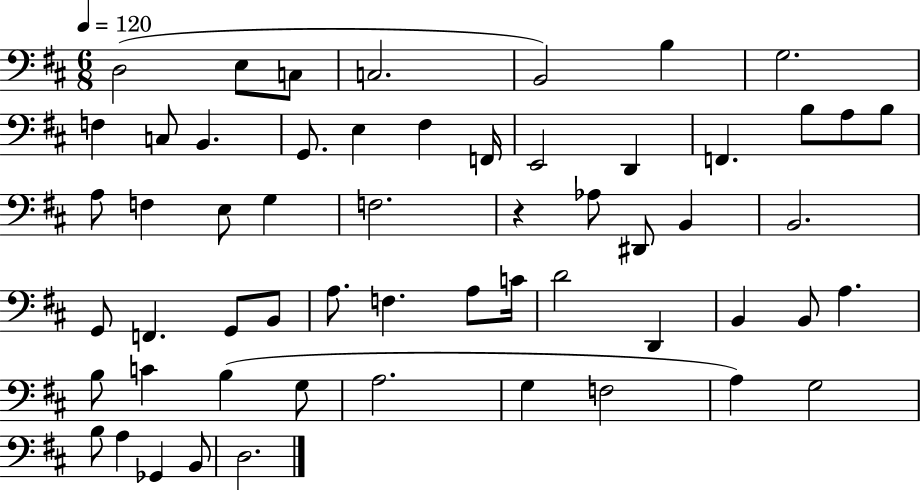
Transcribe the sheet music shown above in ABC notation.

X:1
T:
M:6/8
L:1/8
Q:1/4=120
K:D clef=bass
(D,4 E, =C, | =C,6 | B,,4) B,2 | G,6 |
=F,2 =C, B,,3 | G,,3/2 E,2 F,2 =F,,/2 | E,,4 D,,2 | =F,,3 B, A, B, |
A, =F,2 E, G,2 | =F,6 | z2 _A, ^D,, B,,2 | B,,6 |
G,, =F,,3 G,, B,, | A,3/2 =F,3 A, =C/2 | D4 D,,2 | B,,2 B,, A,3 |
B, =C2 (B,2 G, | A,6 | G,2 =F,4 | A,2) G,4 |
B, A,2 _G,,2 B,, | D,6 |]